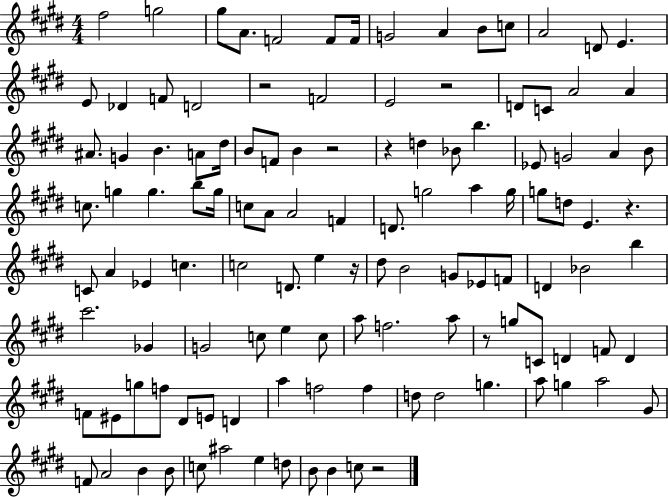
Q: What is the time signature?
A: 4/4